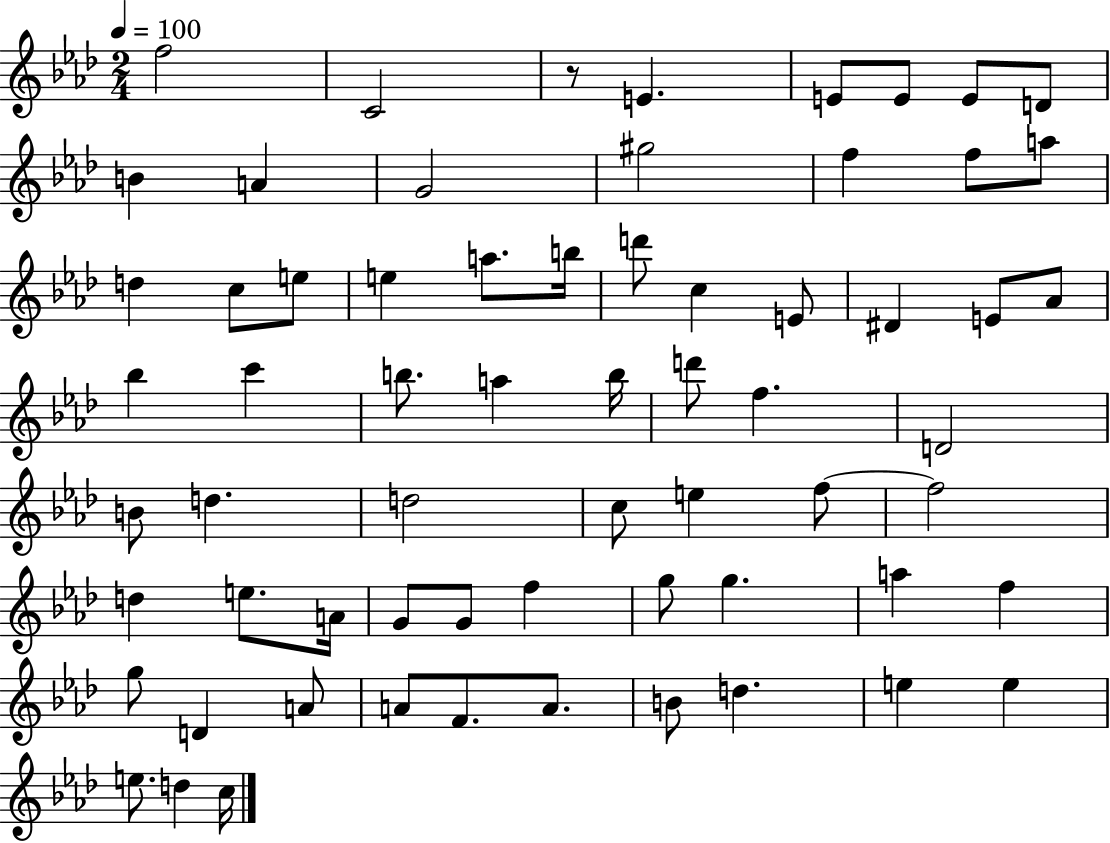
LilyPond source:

{
  \clef treble
  \numericTimeSignature
  \time 2/4
  \key aes \major
  \tempo 4 = 100
  f''2 | c'2 | r8 e'4. | e'8 e'8 e'8 d'8 | \break b'4 a'4 | g'2 | gis''2 | f''4 f''8 a''8 | \break d''4 c''8 e''8 | e''4 a''8. b''16 | d'''8 c''4 e'8 | dis'4 e'8 aes'8 | \break bes''4 c'''4 | b''8. a''4 b''16 | d'''8 f''4. | d'2 | \break b'8 d''4. | d''2 | c''8 e''4 f''8~ | f''2 | \break d''4 e''8. a'16 | g'8 g'8 f''4 | g''8 g''4. | a''4 f''4 | \break g''8 d'4 a'8 | a'8 f'8. a'8. | b'8 d''4. | e''4 e''4 | \break e''8. d''4 c''16 | \bar "|."
}